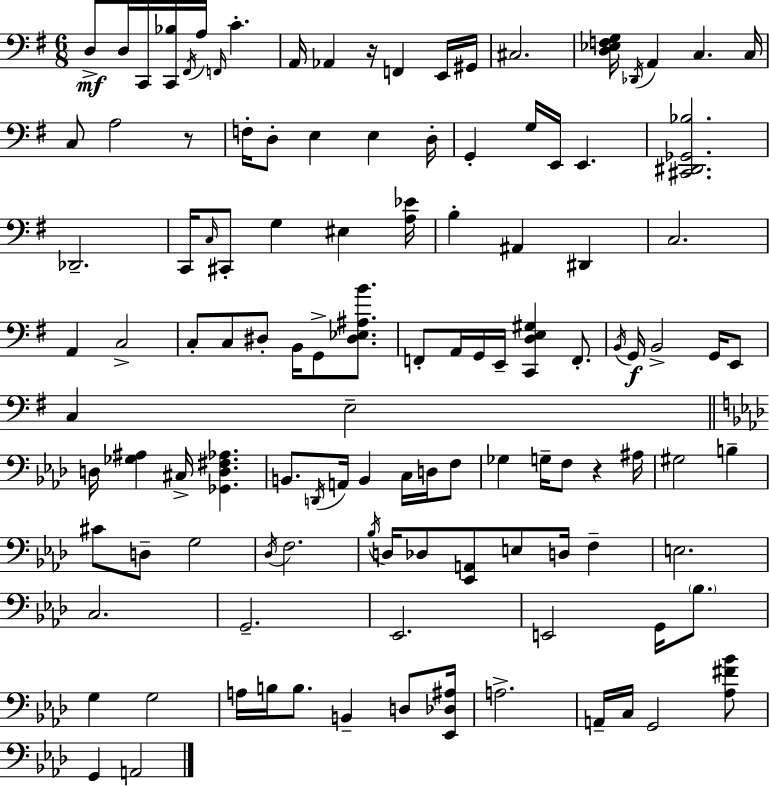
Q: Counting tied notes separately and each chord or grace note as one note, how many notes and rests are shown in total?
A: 117